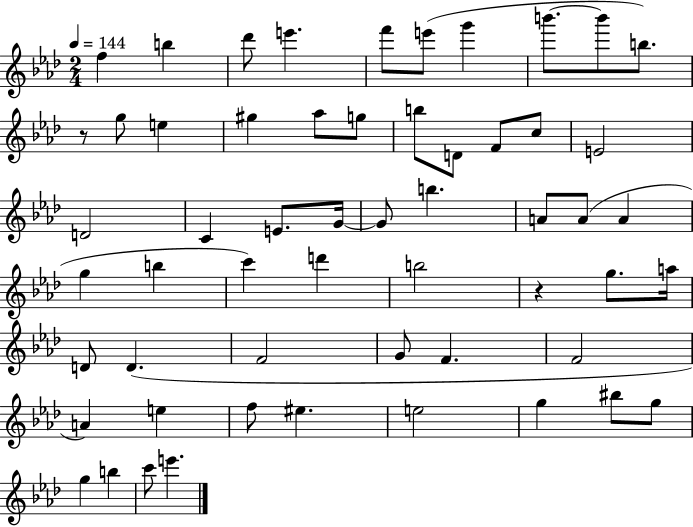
{
  \clef treble
  \numericTimeSignature
  \time 2/4
  \key aes \major
  \tempo 4 = 144
  f''4 b''4 | des'''8 e'''4. | f'''8 e'''8( g'''4 | b'''8.~ b'''8 b''8.) | \break r8 g''8 e''4 | gis''4 aes''8 g''8 | b''8 d'8 f'8 c''8 | e'2 | \break d'2 | c'4 e'8. g'16~ | g'8 b''4. | a'8 a'8( a'4 | \break g''4 b''4 | c'''4) d'''4 | b''2 | r4 g''8. a''16 | \break d'8 d'4.( | f'2 | g'8 f'4. | f'2 | \break a'4) e''4 | f''8 eis''4. | e''2 | g''4 bis''8 g''8 | \break g''4 b''4 | c'''8 e'''4. | \bar "|."
}